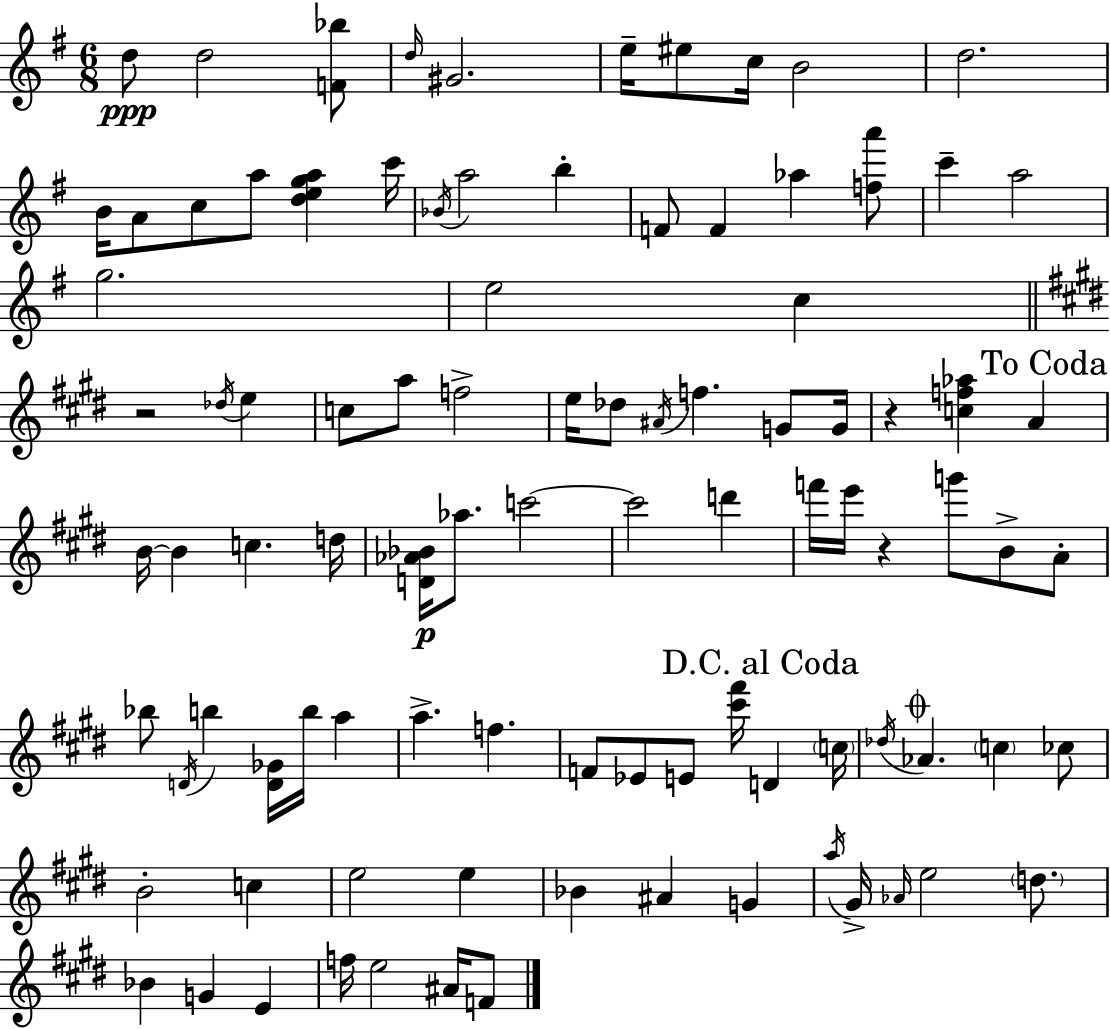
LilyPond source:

{
  \clef treble
  \numericTimeSignature
  \time 6/8
  \key e \minor
  d''8\ppp d''2 <f' bes''>8 | \grace { d''16 } gis'2. | e''16-- eis''8 c''16 b'2 | d''2. | \break b'16 a'8 c''8 a''8 <d'' e'' g'' a''>4 c'''16 | \acciaccatura { bes'16 } a''2 b''4-. | f'8 f'4 aes''4 <f'' a'''>8 | c'''4-- a''2 | \break g''2. | e''2 c''4 | \bar "||" \break \key e \major r2 \acciaccatura { des''16 } e''4 | c''8 a''8 f''2-> | e''16 des''8 \acciaccatura { ais'16 } f''4. g'8 g'16 | r4 <c'' f'' aes''>4 a'4 | \break \once \override Score.RehearsalMark.break-visibility = #begin-of-line-invisible \once \override Score.RehearsalMark.self-alignment-X = #RIGHT \mark "To Coda" b'16~ b'4 c''4. d''16 | <d' aes' bes'>16\p aes''8. c'''2~ | c'''2 d'''4 | f'''16 e'''16 r4 g'''8 b'8-> a'8-. | \break bes''8 \acciaccatura { d'16 } b''4 <d' ges'>16 b''16 a''4 | a''4.-> f''4. | f'8 ees'8 e'8 <cis''' fis'''>16 d'4 \parenthesize c''16 | \once \override Score.RehearsalMark.break-visibility = #begin-of-line-invisible \once \override Score.RehearsalMark.self-alignment-X = #RIGHT \mark "D.C. al Coda" \acciaccatura { des''16 } <>^\markup { \musicglyph "scripts.coda" } aes'4. \parenthesize c''4 ces''8 | \break b'2-. c''4 | e''2 e''4 | bes'4 ais'4 g'4 | \acciaccatura { a''16 } gis'16-> \grace { aes'16 } e''2 \parenthesize d''8. | \break bes'4 g'4 e'4 | f''16 e''2 ais'16 f'8 | \bar "|."
}